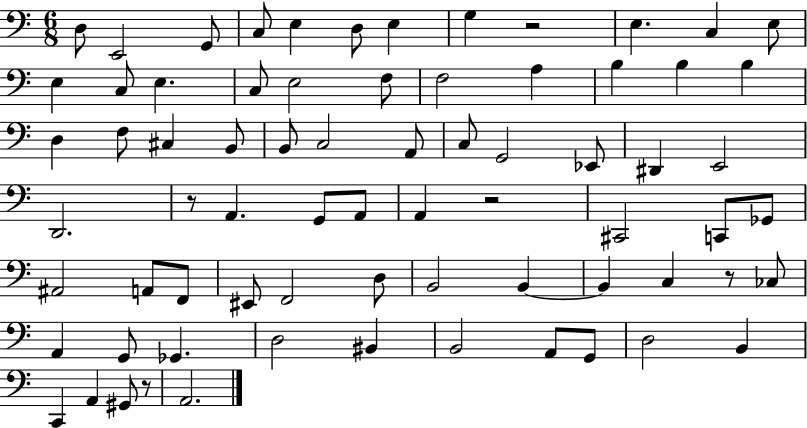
D3/e E2/h G2/e C3/e E3/q D3/e E3/q G3/q R/h E3/q. C3/q E3/e E3/q C3/e E3/q. C3/e E3/h F3/e F3/h A3/q B3/q B3/q B3/q D3/q F3/e C#3/q B2/e B2/e C3/h A2/e C3/e G2/h Eb2/e D#2/q E2/h D2/h. R/e A2/q. G2/e A2/e A2/q R/h C#2/h C2/e Gb2/e A#2/h A2/e F2/e E#2/e F2/h D3/e B2/h B2/q B2/q C3/q R/e Cb3/e A2/q G2/e Gb2/q. D3/h B#2/q B2/h A2/e G2/e D3/h B2/q C2/q A2/q G#2/e R/e A2/h.